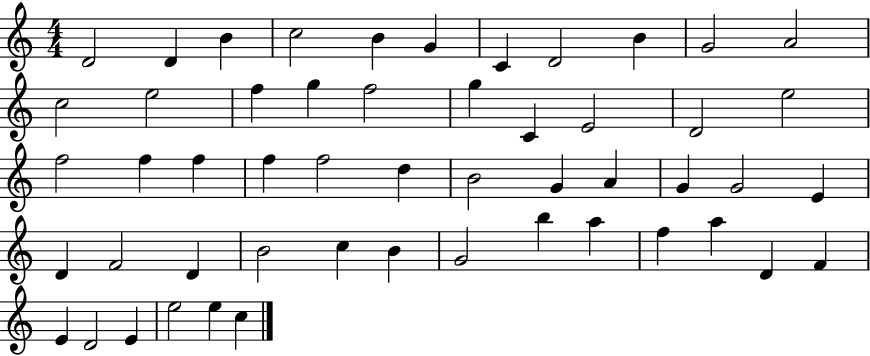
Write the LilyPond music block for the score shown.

{
  \clef treble
  \numericTimeSignature
  \time 4/4
  \key c \major
  d'2 d'4 b'4 | c''2 b'4 g'4 | c'4 d'2 b'4 | g'2 a'2 | \break c''2 e''2 | f''4 g''4 f''2 | g''4 c'4 e'2 | d'2 e''2 | \break f''2 f''4 f''4 | f''4 f''2 d''4 | b'2 g'4 a'4 | g'4 g'2 e'4 | \break d'4 f'2 d'4 | b'2 c''4 b'4 | g'2 b''4 a''4 | f''4 a''4 d'4 f'4 | \break e'4 d'2 e'4 | e''2 e''4 c''4 | \bar "|."
}